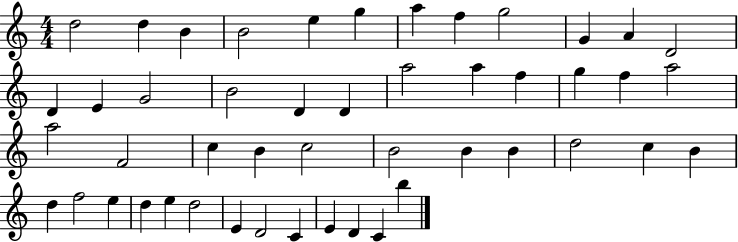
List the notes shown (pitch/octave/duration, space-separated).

D5/h D5/q B4/q B4/h E5/q G5/q A5/q F5/q G5/h G4/q A4/q D4/h D4/q E4/q G4/h B4/h D4/q D4/q A5/h A5/q F5/q G5/q F5/q A5/h A5/h F4/h C5/q B4/q C5/h B4/h B4/q B4/q D5/h C5/q B4/q D5/q F5/h E5/q D5/q E5/q D5/h E4/q D4/h C4/q E4/q D4/q C4/q B5/q